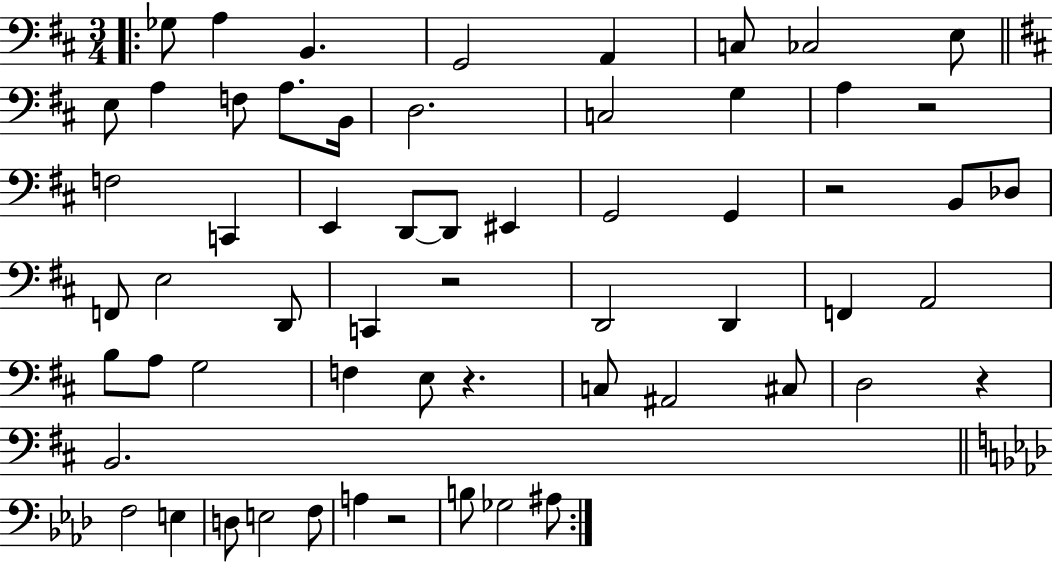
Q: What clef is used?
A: bass